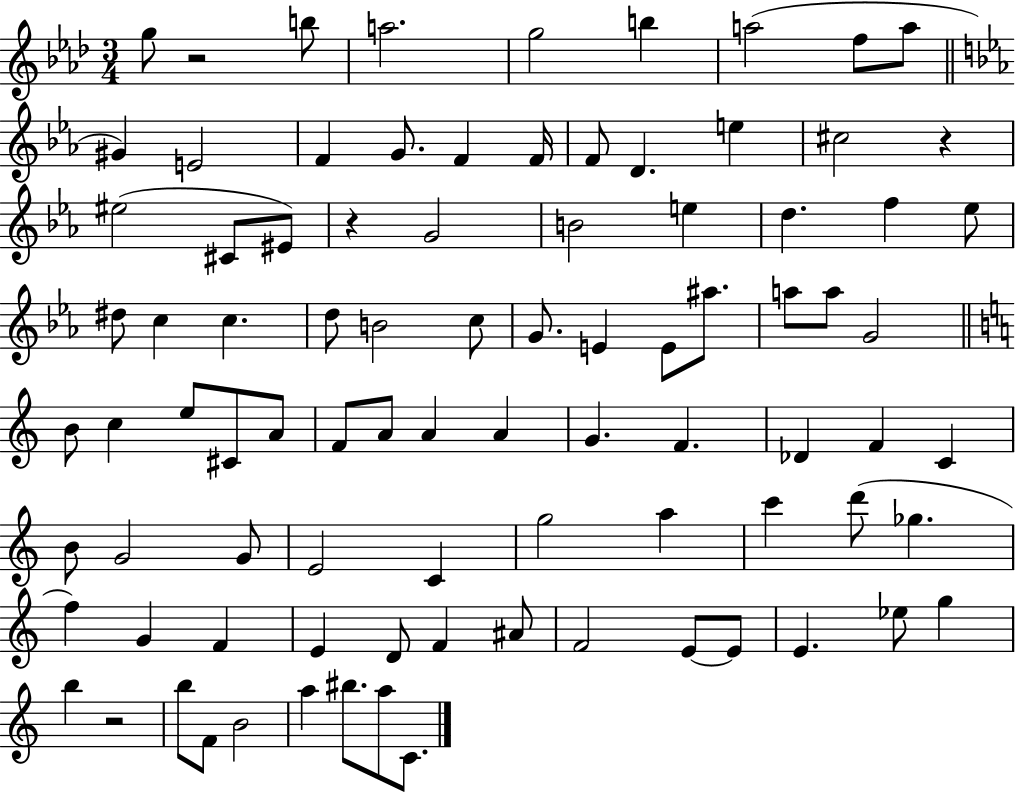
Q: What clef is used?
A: treble